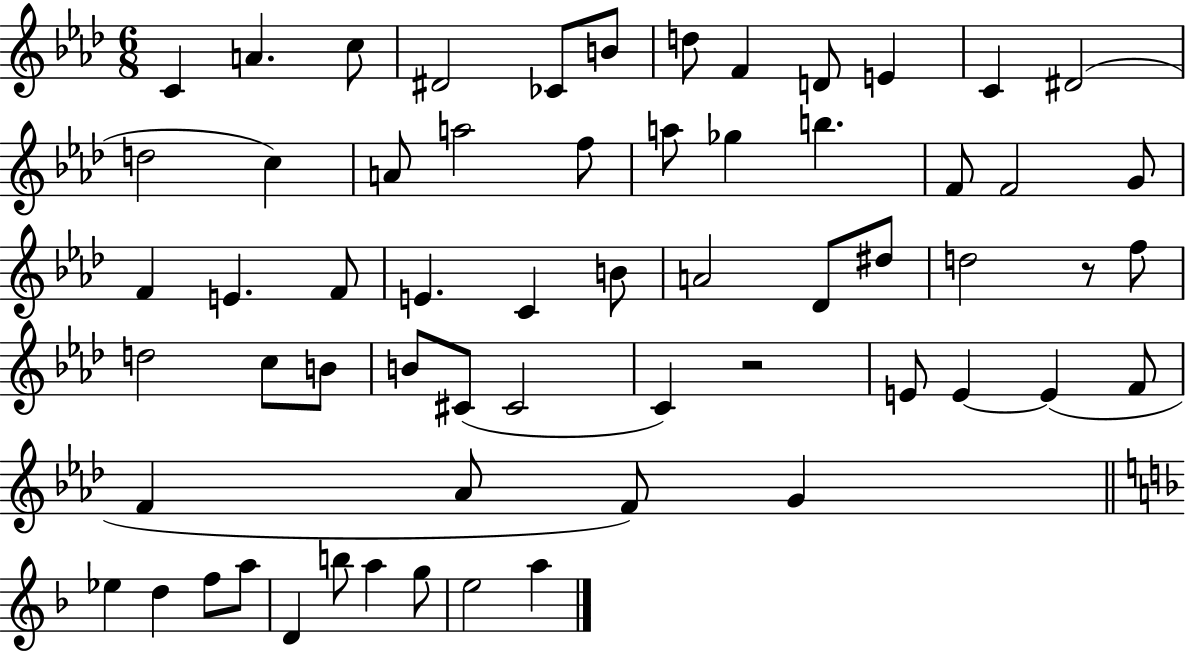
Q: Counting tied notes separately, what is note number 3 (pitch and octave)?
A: C5